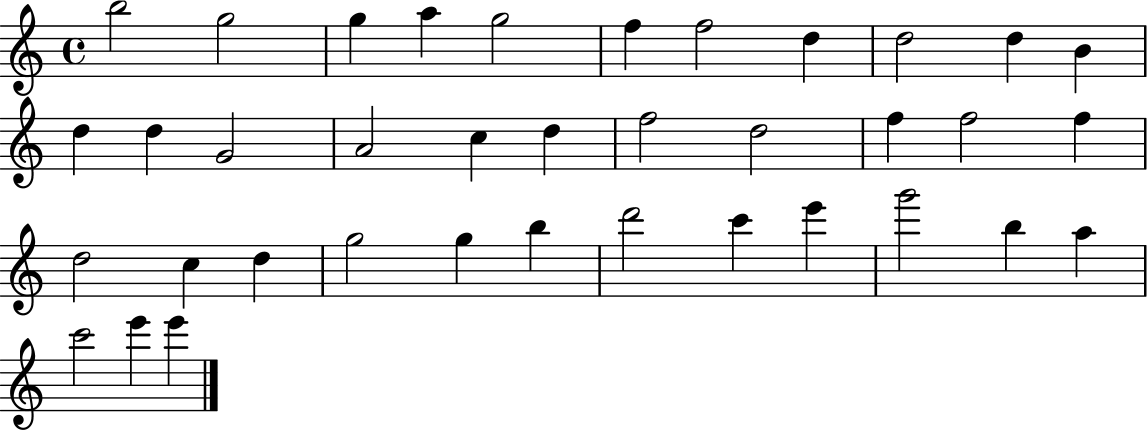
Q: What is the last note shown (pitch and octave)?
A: E6